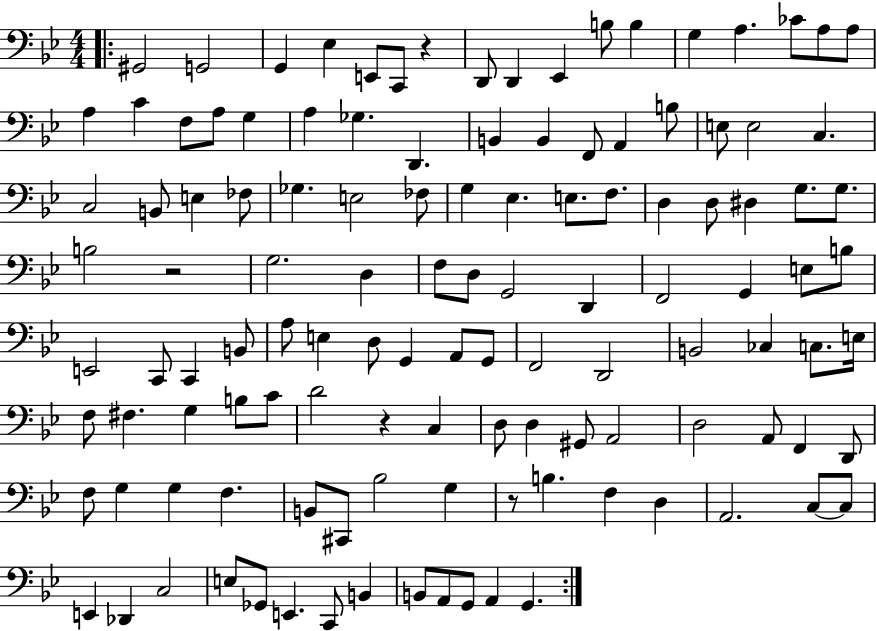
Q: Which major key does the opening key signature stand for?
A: Bb major